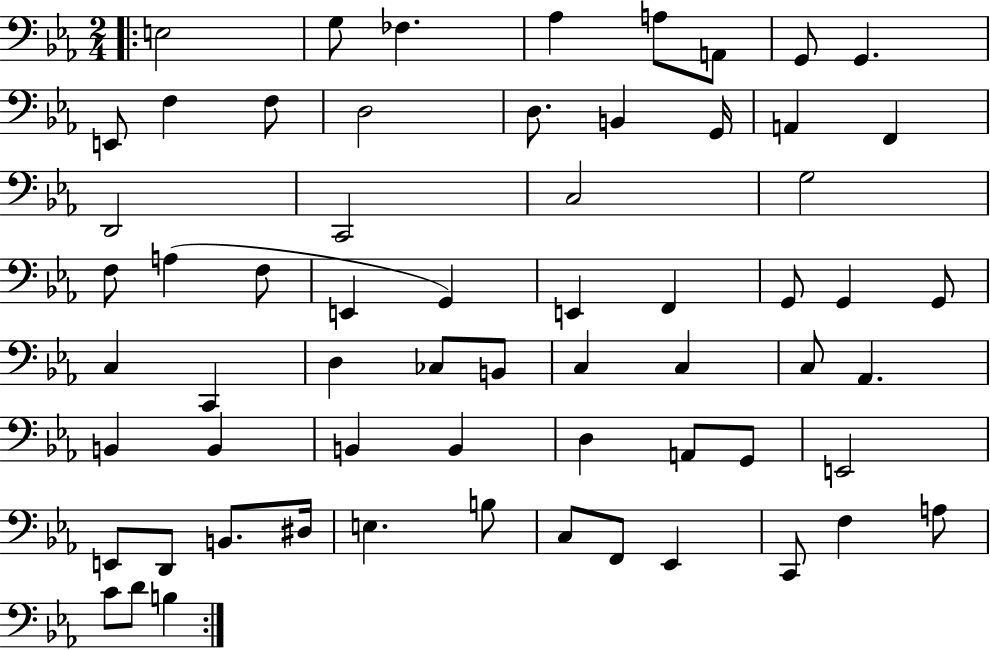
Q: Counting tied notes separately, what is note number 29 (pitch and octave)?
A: G2